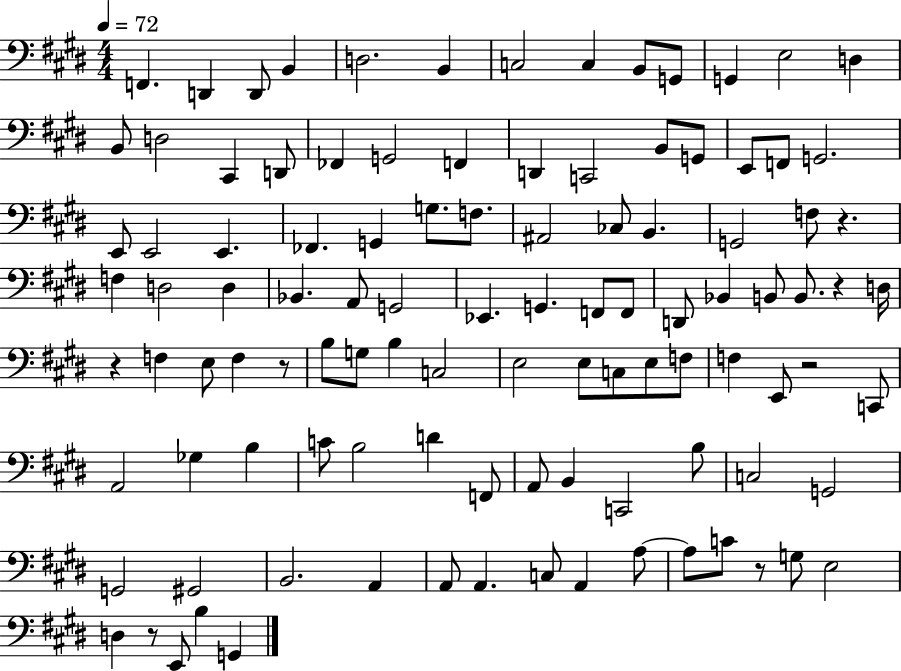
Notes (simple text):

F2/q. D2/q D2/e B2/q D3/h. B2/q C3/h C3/q B2/e G2/e G2/q E3/h D3/q B2/e D3/h C#2/q D2/e Fb2/q G2/h F2/q D2/q C2/h B2/e G2/e E2/e F2/e G2/h. E2/e E2/h E2/q. Fb2/q. G2/q G3/e. F3/e. A#2/h Cb3/e B2/q. G2/h F3/e R/q. F3/q D3/h D3/q Bb2/q. A2/e G2/h Eb2/q. G2/q. F2/e F2/e D2/e Bb2/q B2/e B2/e. R/q D3/s R/q F3/q E3/e F3/q R/e B3/e G3/e B3/q C3/h E3/h E3/e C3/e E3/e F3/e F3/q E2/e R/h C2/e A2/h Gb3/q B3/q C4/e B3/h D4/q F2/e A2/e B2/q C2/h B3/e C3/h G2/h G2/h G#2/h B2/h. A2/q A2/e A2/q. C3/e A2/q A3/e A3/e C4/e R/e G3/e E3/h D3/q R/e E2/e B3/q G2/q